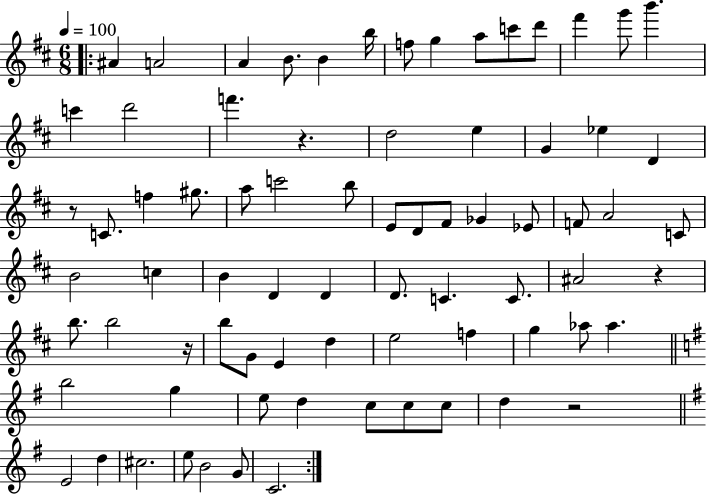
{
  \clef treble
  \numericTimeSignature
  \time 6/8
  \key d \major
  \tempo 4 = 100
  \repeat volta 2 { \bar ".|:" ais'4 a'2 | a'4 b'8. b'4 b''16 | f''8 g''4 a''8 c'''8 d'''8 | fis'''4 g'''8 b'''4. | \break c'''4 d'''2 | f'''4. r4. | d''2 e''4 | g'4 ees''4 d'4 | \break r8 c'8. f''4 gis''8. | a''8 c'''2 b''8 | e'8 d'8 fis'8 ges'4 ees'8 | f'8 a'2 c'8 | \break b'2 c''4 | b'4 d'4 d'4 | d'8. c'4. c'8. | ais'2 r4 | \break b''8. b''2 r16 | b''8 g'8 e'4 d''4 | e''2 f''4 | g''4 aes''8 aes''4. | \break \bar "||" \break \key g \major b''2 g''4 | e''8 d''4 c''8 c''8 c''8 | d''4 r2 | \bar "||" \break \key g \major e'2 d''4 | cis''2. | e''8 b'2 g'8 | c'2. | \break }
}